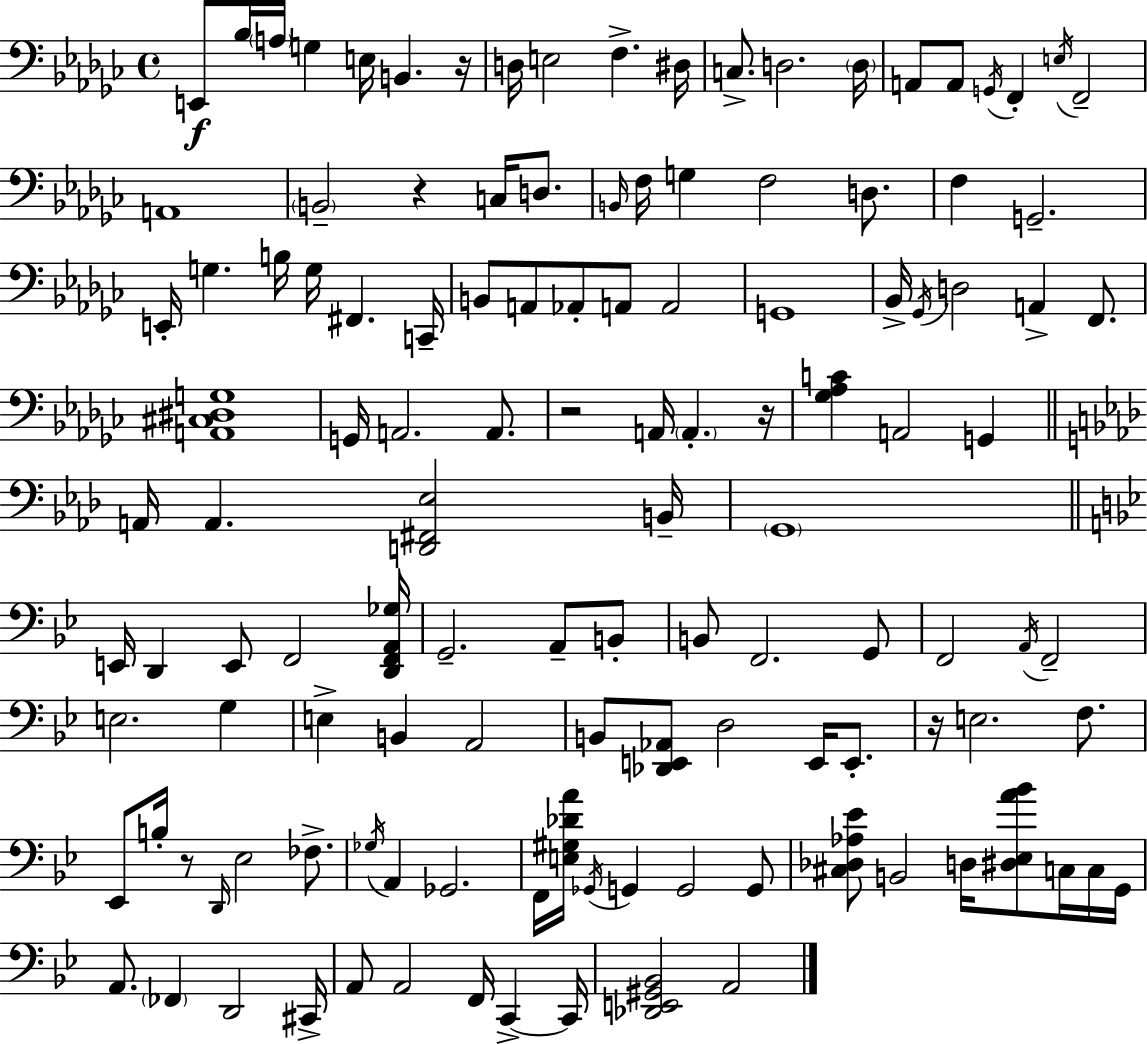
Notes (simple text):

E2/e Bb3/s A3/s G3/q E3/s B2/q. R/s D3/s E3/h F3/q. D#3/s C3/e. D3/h. D3/s A2/e A2/e {G2/s} F2/q {E3/s} F2/h A2/w B2/h R/q C3/s D3/e. {B2/s} F3/s G3/q F3/h D3/e. F3/q G2/h. E2/s G3/q. B3/s G3/s F#2/q. C2/s B2/e A2/e Ab2/e A2/e A2/h G2/w Bb2/s {Gb2/s} D3/h A2/q F2/e. [A2,C#3,D#3,G3]/w G2/s A2/h. A2/e. R/h A2/s A2/q. R/s [Gb3,Ab3,C4]/q A2/h G2/q A2/s A2/q. [D2,F#2,Eb3]/h B2/s G2/w E2/s D2/q E2/e F2/h [D2,F2,A2,Gb3]/s G2/h. A2/e B2/e B2/e F2/h. G2/e F2/h {A2/s} F2/h E3/h. G3/q E3/q B2/q A2/h B2/e [Db2,E2,Ab2]/e D3/h E2/s E2/e. R/s E3/h. F3/e. Eb2/e B3/s R/e {D2/s} Eb3/h Fb3/e. {Gb3/s} A2/q Gb2/h. F2/s [E3,G#3,Db4,A4]/s {Gb2/s} G2/q G2/h G2/e [C#3,Db3,Ab3,Eb4]/e B2/h D3/s [D#3,Eb3,A4,Bb4]/e C3/s C3/s G2/s A2/e. Fb2/q D2/h C#2/s A2/e A2/h F2/s C2/q C2/s [Db2,E2,G#2,Bb2]/h A2/h